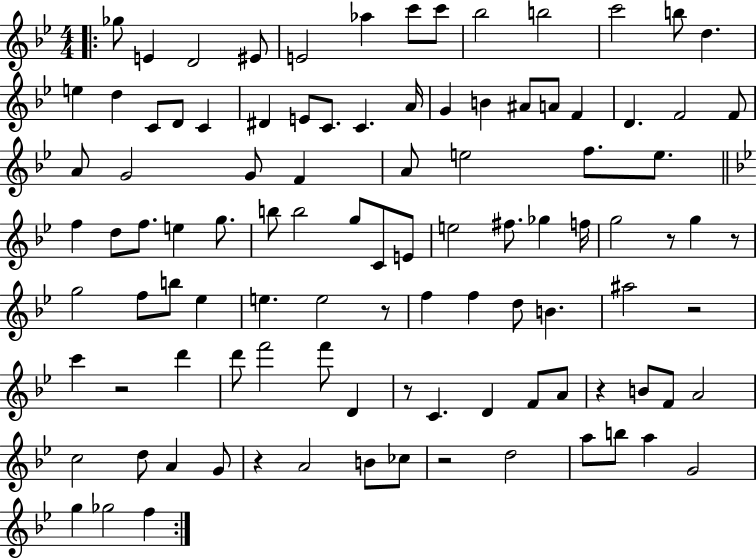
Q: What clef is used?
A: treble